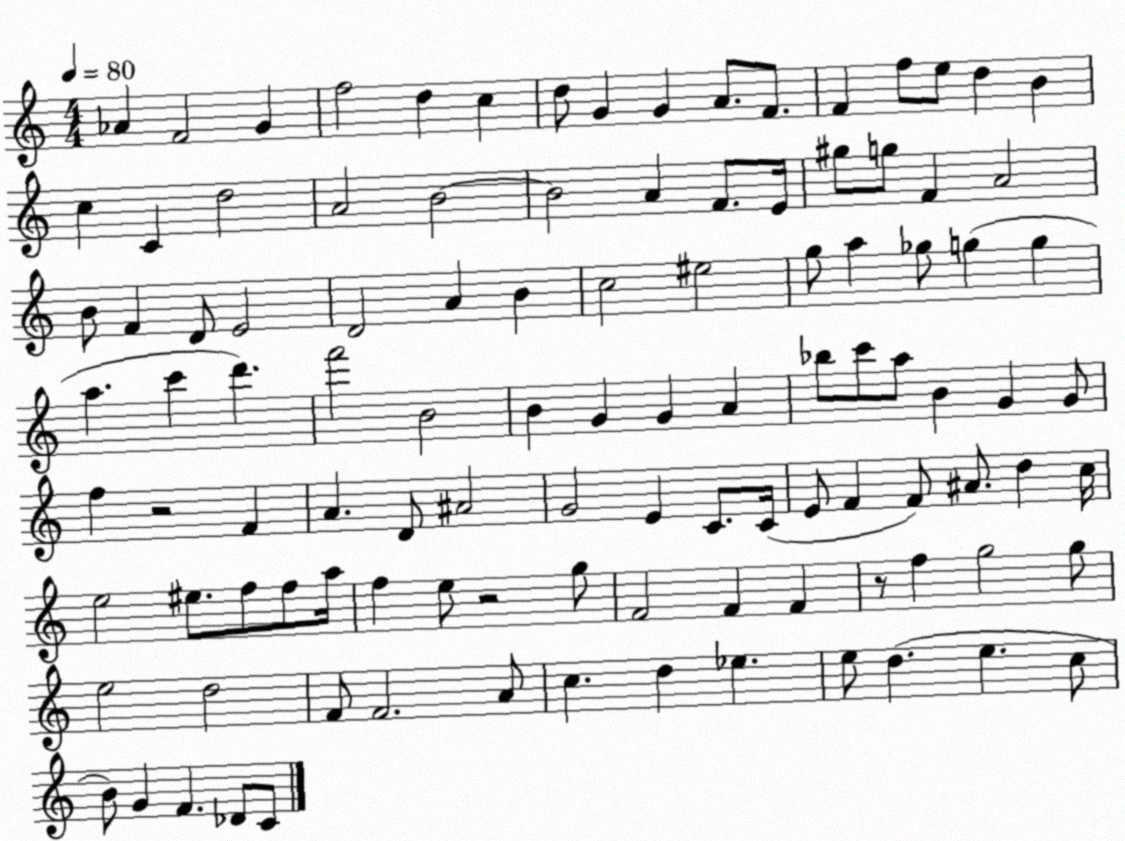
X:1
T:
M:4/4
L:1/8
Q:1/4=80
K:C
_A2 F4 G2 | f4 d2 c2 | d G2 G2 A3/2 F3/2 | F2 f e d2 B2 |
c2 C2 d4 | A4 B4- | B4 A2 F3/2 E/2 | ^g =g F2 A4 |
B F2 D E4 | D4 A2 B2 | c4 ^e4 | g a2 _g (=g2 =g2 |
a3 c'2 d'3) | f'4 B4 | B2 G2 G2 A2 | _b c' a =B2 G2 G |
f2 z4 F2 | A3 D ^A4 | G4 E2 C3/2 (C/2 | E F2 F) ^A3/2 d2 c/2 |
e4 ^e3/2 f f a/2 | f2 e z4 g | F4 F2 F2 | z f2 g4 g |
e4 d4 | F F6 A | c3 d2 _e3 | e (d3 e3 c |
B) G2 F3 _D C |]